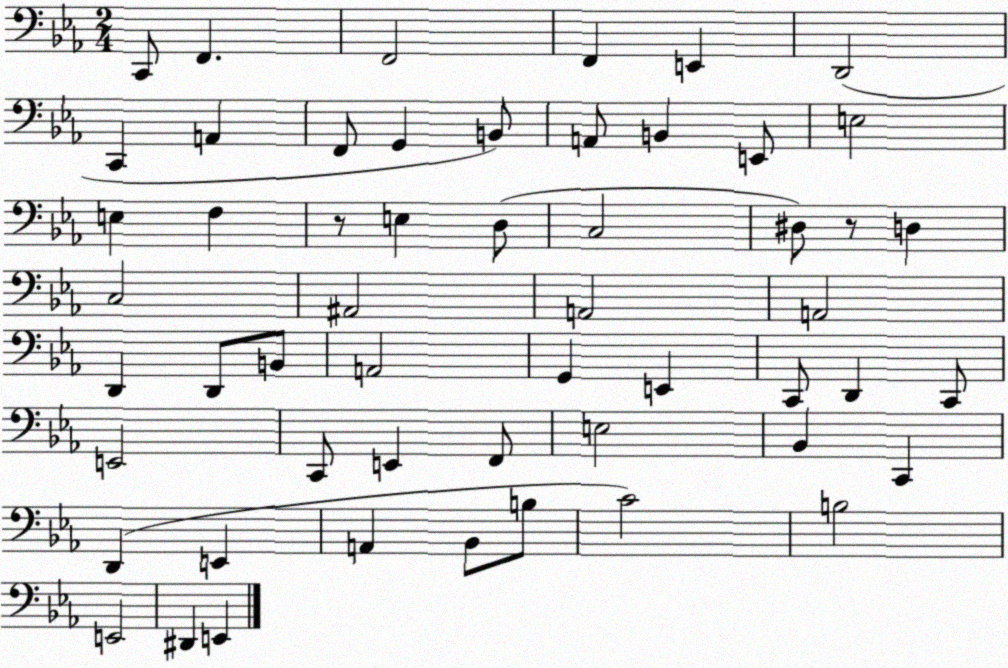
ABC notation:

X:1
T:
M:2/4
L:1/8
K:Eb clef=bass
C,, F,,3 | F,,4 | F,,2 =E,,2 | (D,,4 |
C,,2 =A,,2 | F,, G,,2 =B,,) | =A,, =B,,2 =E,, | =E,4 |
=E,2 F,2 | z =E,2 (D, | C,4 | ^D,) z =D,2 |
C,4 | ^A,,4 | =A,,4 | =A,,4 |
D,,2 D,, =B,, | =A,,4 | G,,2 =E,,2 | C,, D,,2 C,, |
=E,,4 | C,, =E,,2 F,, | =E,4 | B,,2 C,,2 |
(D,,2 =E,,2 | =A,,2 B,, =B, | C4) | =B,4 |
=E,,4 | ^D,,2 =E,,2 |]